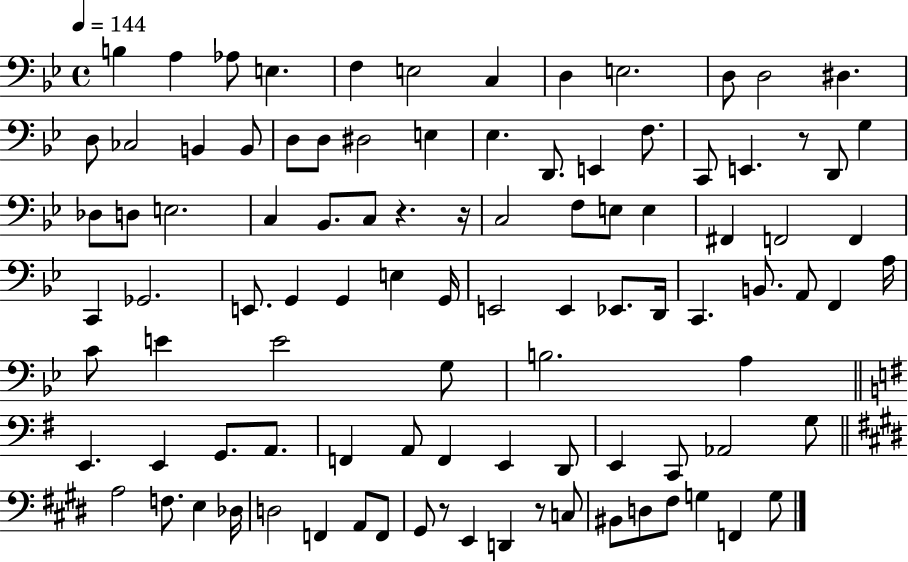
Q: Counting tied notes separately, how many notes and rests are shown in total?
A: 99